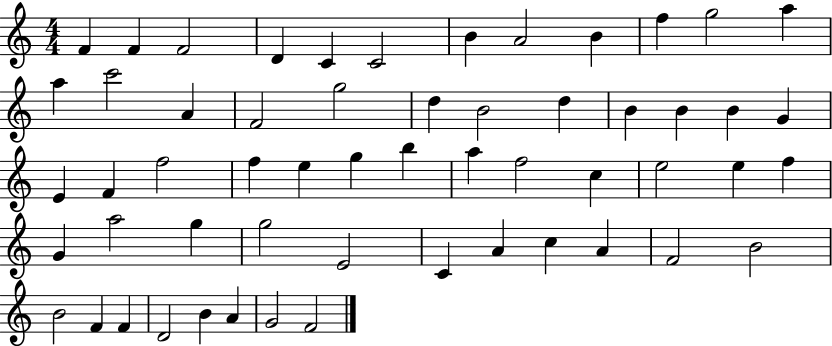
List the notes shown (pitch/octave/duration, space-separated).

F4/q F4/q F4/h D4/q C4/q C4/h B4/q A4/h B4/q F5/q G5/h A5/q A5/q C6/h A4/q F4/h G5/h D5/q B4/h D5/q B4/q B4/q B4/q G4/q E4/q F4/q F5/h F5/q E5/q G5/q B5/q A5/q F5/h C5/q E5/h E5/q F5/q G4/q A5/h G5/q G5/h E4/h C4/q A4/q C5/q A4/q F4/h B4/h B4/h F4/q F4/q D4/h B4/q A4/q G4/h F4/h